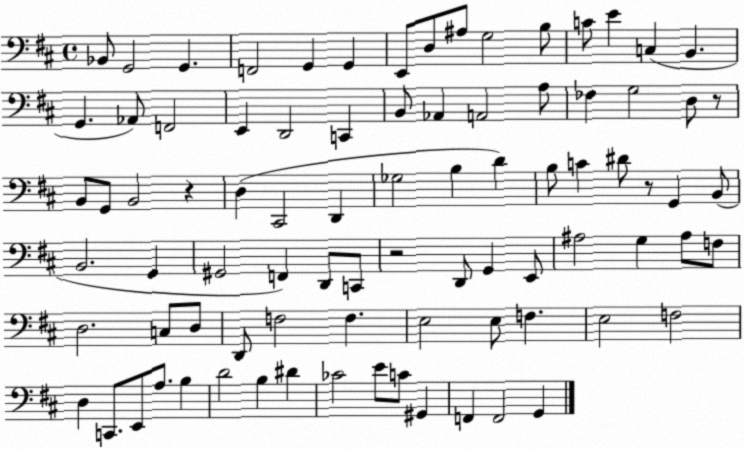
X:1
T:
M:C
L:1/8
K:D clef=bass
_B,, G,,4 G,,3 | =F,,4 G,,2 G,,2 | E,, D, ^A, G,4 B, | =C E2 (=C,2 B,,3 |
G,,3 _A,,) =F,,4 | E,,2 D,,4 =C,,2 | B,, _A,,2 =A,,4 =A, | _F,2 G,4 D, z |
B,, G,, B,,4 z2 | (D,2 C,,4 D,,2 | _G,4 B,2 D2) | B, =C2 ^D z G,,2 (B,, |
B,,6 G,,2 | ^G,,4 =F,,2) D,, =C,, | z4 D,, G,,2 E,, | ^A,4 G,2 ^A, =F, |
D,6 =C, D, | D,, =F,4 =F,3 | E,4 E, =F,3 | E,4 =F,4 |
D,2 =C,,3/2 E,, A,3/2 B,2 | D4 B,2 ^D2 | _C4 E =C ^G,,2 | =F,,2 =F,,4 G,,2 |]